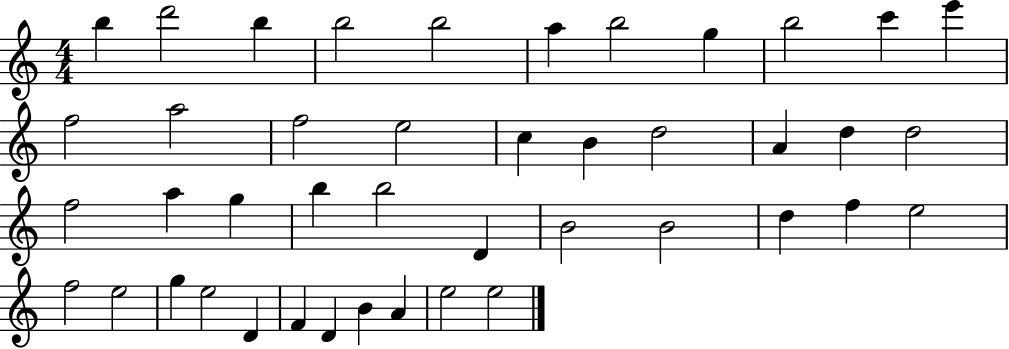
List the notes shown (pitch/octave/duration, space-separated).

B5/q D6/h B5/q B5/h B5/h A5/q B5/h G5/q B5/h C6/q E6/q F5/h A5/h F5/h E5/h C5/q B4/q D5/h A4/q D5/q D5/h F5/h A5/q G5/q B5/q B5/h D4/q B4/h B4/h D5/q F5/q E5/h F5/h E5/h G5/q E5/h D4/q F4/q D4/q B4/q A4/q E5/h E5/h